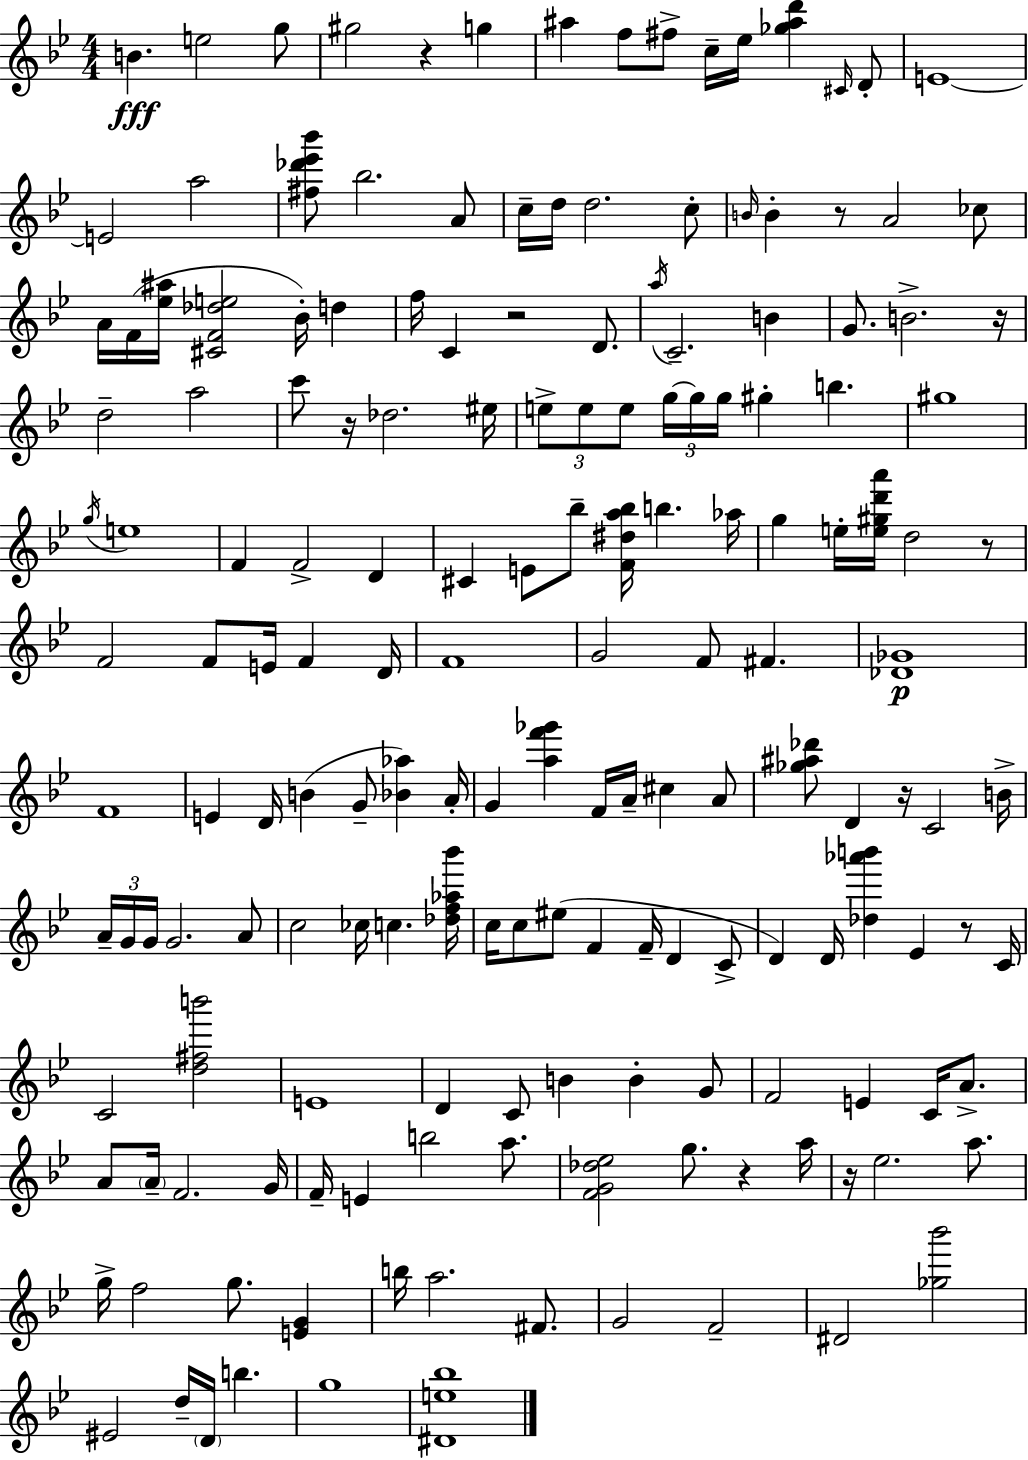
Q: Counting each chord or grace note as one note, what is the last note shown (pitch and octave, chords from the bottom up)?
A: [D#4,E5,Bb5]